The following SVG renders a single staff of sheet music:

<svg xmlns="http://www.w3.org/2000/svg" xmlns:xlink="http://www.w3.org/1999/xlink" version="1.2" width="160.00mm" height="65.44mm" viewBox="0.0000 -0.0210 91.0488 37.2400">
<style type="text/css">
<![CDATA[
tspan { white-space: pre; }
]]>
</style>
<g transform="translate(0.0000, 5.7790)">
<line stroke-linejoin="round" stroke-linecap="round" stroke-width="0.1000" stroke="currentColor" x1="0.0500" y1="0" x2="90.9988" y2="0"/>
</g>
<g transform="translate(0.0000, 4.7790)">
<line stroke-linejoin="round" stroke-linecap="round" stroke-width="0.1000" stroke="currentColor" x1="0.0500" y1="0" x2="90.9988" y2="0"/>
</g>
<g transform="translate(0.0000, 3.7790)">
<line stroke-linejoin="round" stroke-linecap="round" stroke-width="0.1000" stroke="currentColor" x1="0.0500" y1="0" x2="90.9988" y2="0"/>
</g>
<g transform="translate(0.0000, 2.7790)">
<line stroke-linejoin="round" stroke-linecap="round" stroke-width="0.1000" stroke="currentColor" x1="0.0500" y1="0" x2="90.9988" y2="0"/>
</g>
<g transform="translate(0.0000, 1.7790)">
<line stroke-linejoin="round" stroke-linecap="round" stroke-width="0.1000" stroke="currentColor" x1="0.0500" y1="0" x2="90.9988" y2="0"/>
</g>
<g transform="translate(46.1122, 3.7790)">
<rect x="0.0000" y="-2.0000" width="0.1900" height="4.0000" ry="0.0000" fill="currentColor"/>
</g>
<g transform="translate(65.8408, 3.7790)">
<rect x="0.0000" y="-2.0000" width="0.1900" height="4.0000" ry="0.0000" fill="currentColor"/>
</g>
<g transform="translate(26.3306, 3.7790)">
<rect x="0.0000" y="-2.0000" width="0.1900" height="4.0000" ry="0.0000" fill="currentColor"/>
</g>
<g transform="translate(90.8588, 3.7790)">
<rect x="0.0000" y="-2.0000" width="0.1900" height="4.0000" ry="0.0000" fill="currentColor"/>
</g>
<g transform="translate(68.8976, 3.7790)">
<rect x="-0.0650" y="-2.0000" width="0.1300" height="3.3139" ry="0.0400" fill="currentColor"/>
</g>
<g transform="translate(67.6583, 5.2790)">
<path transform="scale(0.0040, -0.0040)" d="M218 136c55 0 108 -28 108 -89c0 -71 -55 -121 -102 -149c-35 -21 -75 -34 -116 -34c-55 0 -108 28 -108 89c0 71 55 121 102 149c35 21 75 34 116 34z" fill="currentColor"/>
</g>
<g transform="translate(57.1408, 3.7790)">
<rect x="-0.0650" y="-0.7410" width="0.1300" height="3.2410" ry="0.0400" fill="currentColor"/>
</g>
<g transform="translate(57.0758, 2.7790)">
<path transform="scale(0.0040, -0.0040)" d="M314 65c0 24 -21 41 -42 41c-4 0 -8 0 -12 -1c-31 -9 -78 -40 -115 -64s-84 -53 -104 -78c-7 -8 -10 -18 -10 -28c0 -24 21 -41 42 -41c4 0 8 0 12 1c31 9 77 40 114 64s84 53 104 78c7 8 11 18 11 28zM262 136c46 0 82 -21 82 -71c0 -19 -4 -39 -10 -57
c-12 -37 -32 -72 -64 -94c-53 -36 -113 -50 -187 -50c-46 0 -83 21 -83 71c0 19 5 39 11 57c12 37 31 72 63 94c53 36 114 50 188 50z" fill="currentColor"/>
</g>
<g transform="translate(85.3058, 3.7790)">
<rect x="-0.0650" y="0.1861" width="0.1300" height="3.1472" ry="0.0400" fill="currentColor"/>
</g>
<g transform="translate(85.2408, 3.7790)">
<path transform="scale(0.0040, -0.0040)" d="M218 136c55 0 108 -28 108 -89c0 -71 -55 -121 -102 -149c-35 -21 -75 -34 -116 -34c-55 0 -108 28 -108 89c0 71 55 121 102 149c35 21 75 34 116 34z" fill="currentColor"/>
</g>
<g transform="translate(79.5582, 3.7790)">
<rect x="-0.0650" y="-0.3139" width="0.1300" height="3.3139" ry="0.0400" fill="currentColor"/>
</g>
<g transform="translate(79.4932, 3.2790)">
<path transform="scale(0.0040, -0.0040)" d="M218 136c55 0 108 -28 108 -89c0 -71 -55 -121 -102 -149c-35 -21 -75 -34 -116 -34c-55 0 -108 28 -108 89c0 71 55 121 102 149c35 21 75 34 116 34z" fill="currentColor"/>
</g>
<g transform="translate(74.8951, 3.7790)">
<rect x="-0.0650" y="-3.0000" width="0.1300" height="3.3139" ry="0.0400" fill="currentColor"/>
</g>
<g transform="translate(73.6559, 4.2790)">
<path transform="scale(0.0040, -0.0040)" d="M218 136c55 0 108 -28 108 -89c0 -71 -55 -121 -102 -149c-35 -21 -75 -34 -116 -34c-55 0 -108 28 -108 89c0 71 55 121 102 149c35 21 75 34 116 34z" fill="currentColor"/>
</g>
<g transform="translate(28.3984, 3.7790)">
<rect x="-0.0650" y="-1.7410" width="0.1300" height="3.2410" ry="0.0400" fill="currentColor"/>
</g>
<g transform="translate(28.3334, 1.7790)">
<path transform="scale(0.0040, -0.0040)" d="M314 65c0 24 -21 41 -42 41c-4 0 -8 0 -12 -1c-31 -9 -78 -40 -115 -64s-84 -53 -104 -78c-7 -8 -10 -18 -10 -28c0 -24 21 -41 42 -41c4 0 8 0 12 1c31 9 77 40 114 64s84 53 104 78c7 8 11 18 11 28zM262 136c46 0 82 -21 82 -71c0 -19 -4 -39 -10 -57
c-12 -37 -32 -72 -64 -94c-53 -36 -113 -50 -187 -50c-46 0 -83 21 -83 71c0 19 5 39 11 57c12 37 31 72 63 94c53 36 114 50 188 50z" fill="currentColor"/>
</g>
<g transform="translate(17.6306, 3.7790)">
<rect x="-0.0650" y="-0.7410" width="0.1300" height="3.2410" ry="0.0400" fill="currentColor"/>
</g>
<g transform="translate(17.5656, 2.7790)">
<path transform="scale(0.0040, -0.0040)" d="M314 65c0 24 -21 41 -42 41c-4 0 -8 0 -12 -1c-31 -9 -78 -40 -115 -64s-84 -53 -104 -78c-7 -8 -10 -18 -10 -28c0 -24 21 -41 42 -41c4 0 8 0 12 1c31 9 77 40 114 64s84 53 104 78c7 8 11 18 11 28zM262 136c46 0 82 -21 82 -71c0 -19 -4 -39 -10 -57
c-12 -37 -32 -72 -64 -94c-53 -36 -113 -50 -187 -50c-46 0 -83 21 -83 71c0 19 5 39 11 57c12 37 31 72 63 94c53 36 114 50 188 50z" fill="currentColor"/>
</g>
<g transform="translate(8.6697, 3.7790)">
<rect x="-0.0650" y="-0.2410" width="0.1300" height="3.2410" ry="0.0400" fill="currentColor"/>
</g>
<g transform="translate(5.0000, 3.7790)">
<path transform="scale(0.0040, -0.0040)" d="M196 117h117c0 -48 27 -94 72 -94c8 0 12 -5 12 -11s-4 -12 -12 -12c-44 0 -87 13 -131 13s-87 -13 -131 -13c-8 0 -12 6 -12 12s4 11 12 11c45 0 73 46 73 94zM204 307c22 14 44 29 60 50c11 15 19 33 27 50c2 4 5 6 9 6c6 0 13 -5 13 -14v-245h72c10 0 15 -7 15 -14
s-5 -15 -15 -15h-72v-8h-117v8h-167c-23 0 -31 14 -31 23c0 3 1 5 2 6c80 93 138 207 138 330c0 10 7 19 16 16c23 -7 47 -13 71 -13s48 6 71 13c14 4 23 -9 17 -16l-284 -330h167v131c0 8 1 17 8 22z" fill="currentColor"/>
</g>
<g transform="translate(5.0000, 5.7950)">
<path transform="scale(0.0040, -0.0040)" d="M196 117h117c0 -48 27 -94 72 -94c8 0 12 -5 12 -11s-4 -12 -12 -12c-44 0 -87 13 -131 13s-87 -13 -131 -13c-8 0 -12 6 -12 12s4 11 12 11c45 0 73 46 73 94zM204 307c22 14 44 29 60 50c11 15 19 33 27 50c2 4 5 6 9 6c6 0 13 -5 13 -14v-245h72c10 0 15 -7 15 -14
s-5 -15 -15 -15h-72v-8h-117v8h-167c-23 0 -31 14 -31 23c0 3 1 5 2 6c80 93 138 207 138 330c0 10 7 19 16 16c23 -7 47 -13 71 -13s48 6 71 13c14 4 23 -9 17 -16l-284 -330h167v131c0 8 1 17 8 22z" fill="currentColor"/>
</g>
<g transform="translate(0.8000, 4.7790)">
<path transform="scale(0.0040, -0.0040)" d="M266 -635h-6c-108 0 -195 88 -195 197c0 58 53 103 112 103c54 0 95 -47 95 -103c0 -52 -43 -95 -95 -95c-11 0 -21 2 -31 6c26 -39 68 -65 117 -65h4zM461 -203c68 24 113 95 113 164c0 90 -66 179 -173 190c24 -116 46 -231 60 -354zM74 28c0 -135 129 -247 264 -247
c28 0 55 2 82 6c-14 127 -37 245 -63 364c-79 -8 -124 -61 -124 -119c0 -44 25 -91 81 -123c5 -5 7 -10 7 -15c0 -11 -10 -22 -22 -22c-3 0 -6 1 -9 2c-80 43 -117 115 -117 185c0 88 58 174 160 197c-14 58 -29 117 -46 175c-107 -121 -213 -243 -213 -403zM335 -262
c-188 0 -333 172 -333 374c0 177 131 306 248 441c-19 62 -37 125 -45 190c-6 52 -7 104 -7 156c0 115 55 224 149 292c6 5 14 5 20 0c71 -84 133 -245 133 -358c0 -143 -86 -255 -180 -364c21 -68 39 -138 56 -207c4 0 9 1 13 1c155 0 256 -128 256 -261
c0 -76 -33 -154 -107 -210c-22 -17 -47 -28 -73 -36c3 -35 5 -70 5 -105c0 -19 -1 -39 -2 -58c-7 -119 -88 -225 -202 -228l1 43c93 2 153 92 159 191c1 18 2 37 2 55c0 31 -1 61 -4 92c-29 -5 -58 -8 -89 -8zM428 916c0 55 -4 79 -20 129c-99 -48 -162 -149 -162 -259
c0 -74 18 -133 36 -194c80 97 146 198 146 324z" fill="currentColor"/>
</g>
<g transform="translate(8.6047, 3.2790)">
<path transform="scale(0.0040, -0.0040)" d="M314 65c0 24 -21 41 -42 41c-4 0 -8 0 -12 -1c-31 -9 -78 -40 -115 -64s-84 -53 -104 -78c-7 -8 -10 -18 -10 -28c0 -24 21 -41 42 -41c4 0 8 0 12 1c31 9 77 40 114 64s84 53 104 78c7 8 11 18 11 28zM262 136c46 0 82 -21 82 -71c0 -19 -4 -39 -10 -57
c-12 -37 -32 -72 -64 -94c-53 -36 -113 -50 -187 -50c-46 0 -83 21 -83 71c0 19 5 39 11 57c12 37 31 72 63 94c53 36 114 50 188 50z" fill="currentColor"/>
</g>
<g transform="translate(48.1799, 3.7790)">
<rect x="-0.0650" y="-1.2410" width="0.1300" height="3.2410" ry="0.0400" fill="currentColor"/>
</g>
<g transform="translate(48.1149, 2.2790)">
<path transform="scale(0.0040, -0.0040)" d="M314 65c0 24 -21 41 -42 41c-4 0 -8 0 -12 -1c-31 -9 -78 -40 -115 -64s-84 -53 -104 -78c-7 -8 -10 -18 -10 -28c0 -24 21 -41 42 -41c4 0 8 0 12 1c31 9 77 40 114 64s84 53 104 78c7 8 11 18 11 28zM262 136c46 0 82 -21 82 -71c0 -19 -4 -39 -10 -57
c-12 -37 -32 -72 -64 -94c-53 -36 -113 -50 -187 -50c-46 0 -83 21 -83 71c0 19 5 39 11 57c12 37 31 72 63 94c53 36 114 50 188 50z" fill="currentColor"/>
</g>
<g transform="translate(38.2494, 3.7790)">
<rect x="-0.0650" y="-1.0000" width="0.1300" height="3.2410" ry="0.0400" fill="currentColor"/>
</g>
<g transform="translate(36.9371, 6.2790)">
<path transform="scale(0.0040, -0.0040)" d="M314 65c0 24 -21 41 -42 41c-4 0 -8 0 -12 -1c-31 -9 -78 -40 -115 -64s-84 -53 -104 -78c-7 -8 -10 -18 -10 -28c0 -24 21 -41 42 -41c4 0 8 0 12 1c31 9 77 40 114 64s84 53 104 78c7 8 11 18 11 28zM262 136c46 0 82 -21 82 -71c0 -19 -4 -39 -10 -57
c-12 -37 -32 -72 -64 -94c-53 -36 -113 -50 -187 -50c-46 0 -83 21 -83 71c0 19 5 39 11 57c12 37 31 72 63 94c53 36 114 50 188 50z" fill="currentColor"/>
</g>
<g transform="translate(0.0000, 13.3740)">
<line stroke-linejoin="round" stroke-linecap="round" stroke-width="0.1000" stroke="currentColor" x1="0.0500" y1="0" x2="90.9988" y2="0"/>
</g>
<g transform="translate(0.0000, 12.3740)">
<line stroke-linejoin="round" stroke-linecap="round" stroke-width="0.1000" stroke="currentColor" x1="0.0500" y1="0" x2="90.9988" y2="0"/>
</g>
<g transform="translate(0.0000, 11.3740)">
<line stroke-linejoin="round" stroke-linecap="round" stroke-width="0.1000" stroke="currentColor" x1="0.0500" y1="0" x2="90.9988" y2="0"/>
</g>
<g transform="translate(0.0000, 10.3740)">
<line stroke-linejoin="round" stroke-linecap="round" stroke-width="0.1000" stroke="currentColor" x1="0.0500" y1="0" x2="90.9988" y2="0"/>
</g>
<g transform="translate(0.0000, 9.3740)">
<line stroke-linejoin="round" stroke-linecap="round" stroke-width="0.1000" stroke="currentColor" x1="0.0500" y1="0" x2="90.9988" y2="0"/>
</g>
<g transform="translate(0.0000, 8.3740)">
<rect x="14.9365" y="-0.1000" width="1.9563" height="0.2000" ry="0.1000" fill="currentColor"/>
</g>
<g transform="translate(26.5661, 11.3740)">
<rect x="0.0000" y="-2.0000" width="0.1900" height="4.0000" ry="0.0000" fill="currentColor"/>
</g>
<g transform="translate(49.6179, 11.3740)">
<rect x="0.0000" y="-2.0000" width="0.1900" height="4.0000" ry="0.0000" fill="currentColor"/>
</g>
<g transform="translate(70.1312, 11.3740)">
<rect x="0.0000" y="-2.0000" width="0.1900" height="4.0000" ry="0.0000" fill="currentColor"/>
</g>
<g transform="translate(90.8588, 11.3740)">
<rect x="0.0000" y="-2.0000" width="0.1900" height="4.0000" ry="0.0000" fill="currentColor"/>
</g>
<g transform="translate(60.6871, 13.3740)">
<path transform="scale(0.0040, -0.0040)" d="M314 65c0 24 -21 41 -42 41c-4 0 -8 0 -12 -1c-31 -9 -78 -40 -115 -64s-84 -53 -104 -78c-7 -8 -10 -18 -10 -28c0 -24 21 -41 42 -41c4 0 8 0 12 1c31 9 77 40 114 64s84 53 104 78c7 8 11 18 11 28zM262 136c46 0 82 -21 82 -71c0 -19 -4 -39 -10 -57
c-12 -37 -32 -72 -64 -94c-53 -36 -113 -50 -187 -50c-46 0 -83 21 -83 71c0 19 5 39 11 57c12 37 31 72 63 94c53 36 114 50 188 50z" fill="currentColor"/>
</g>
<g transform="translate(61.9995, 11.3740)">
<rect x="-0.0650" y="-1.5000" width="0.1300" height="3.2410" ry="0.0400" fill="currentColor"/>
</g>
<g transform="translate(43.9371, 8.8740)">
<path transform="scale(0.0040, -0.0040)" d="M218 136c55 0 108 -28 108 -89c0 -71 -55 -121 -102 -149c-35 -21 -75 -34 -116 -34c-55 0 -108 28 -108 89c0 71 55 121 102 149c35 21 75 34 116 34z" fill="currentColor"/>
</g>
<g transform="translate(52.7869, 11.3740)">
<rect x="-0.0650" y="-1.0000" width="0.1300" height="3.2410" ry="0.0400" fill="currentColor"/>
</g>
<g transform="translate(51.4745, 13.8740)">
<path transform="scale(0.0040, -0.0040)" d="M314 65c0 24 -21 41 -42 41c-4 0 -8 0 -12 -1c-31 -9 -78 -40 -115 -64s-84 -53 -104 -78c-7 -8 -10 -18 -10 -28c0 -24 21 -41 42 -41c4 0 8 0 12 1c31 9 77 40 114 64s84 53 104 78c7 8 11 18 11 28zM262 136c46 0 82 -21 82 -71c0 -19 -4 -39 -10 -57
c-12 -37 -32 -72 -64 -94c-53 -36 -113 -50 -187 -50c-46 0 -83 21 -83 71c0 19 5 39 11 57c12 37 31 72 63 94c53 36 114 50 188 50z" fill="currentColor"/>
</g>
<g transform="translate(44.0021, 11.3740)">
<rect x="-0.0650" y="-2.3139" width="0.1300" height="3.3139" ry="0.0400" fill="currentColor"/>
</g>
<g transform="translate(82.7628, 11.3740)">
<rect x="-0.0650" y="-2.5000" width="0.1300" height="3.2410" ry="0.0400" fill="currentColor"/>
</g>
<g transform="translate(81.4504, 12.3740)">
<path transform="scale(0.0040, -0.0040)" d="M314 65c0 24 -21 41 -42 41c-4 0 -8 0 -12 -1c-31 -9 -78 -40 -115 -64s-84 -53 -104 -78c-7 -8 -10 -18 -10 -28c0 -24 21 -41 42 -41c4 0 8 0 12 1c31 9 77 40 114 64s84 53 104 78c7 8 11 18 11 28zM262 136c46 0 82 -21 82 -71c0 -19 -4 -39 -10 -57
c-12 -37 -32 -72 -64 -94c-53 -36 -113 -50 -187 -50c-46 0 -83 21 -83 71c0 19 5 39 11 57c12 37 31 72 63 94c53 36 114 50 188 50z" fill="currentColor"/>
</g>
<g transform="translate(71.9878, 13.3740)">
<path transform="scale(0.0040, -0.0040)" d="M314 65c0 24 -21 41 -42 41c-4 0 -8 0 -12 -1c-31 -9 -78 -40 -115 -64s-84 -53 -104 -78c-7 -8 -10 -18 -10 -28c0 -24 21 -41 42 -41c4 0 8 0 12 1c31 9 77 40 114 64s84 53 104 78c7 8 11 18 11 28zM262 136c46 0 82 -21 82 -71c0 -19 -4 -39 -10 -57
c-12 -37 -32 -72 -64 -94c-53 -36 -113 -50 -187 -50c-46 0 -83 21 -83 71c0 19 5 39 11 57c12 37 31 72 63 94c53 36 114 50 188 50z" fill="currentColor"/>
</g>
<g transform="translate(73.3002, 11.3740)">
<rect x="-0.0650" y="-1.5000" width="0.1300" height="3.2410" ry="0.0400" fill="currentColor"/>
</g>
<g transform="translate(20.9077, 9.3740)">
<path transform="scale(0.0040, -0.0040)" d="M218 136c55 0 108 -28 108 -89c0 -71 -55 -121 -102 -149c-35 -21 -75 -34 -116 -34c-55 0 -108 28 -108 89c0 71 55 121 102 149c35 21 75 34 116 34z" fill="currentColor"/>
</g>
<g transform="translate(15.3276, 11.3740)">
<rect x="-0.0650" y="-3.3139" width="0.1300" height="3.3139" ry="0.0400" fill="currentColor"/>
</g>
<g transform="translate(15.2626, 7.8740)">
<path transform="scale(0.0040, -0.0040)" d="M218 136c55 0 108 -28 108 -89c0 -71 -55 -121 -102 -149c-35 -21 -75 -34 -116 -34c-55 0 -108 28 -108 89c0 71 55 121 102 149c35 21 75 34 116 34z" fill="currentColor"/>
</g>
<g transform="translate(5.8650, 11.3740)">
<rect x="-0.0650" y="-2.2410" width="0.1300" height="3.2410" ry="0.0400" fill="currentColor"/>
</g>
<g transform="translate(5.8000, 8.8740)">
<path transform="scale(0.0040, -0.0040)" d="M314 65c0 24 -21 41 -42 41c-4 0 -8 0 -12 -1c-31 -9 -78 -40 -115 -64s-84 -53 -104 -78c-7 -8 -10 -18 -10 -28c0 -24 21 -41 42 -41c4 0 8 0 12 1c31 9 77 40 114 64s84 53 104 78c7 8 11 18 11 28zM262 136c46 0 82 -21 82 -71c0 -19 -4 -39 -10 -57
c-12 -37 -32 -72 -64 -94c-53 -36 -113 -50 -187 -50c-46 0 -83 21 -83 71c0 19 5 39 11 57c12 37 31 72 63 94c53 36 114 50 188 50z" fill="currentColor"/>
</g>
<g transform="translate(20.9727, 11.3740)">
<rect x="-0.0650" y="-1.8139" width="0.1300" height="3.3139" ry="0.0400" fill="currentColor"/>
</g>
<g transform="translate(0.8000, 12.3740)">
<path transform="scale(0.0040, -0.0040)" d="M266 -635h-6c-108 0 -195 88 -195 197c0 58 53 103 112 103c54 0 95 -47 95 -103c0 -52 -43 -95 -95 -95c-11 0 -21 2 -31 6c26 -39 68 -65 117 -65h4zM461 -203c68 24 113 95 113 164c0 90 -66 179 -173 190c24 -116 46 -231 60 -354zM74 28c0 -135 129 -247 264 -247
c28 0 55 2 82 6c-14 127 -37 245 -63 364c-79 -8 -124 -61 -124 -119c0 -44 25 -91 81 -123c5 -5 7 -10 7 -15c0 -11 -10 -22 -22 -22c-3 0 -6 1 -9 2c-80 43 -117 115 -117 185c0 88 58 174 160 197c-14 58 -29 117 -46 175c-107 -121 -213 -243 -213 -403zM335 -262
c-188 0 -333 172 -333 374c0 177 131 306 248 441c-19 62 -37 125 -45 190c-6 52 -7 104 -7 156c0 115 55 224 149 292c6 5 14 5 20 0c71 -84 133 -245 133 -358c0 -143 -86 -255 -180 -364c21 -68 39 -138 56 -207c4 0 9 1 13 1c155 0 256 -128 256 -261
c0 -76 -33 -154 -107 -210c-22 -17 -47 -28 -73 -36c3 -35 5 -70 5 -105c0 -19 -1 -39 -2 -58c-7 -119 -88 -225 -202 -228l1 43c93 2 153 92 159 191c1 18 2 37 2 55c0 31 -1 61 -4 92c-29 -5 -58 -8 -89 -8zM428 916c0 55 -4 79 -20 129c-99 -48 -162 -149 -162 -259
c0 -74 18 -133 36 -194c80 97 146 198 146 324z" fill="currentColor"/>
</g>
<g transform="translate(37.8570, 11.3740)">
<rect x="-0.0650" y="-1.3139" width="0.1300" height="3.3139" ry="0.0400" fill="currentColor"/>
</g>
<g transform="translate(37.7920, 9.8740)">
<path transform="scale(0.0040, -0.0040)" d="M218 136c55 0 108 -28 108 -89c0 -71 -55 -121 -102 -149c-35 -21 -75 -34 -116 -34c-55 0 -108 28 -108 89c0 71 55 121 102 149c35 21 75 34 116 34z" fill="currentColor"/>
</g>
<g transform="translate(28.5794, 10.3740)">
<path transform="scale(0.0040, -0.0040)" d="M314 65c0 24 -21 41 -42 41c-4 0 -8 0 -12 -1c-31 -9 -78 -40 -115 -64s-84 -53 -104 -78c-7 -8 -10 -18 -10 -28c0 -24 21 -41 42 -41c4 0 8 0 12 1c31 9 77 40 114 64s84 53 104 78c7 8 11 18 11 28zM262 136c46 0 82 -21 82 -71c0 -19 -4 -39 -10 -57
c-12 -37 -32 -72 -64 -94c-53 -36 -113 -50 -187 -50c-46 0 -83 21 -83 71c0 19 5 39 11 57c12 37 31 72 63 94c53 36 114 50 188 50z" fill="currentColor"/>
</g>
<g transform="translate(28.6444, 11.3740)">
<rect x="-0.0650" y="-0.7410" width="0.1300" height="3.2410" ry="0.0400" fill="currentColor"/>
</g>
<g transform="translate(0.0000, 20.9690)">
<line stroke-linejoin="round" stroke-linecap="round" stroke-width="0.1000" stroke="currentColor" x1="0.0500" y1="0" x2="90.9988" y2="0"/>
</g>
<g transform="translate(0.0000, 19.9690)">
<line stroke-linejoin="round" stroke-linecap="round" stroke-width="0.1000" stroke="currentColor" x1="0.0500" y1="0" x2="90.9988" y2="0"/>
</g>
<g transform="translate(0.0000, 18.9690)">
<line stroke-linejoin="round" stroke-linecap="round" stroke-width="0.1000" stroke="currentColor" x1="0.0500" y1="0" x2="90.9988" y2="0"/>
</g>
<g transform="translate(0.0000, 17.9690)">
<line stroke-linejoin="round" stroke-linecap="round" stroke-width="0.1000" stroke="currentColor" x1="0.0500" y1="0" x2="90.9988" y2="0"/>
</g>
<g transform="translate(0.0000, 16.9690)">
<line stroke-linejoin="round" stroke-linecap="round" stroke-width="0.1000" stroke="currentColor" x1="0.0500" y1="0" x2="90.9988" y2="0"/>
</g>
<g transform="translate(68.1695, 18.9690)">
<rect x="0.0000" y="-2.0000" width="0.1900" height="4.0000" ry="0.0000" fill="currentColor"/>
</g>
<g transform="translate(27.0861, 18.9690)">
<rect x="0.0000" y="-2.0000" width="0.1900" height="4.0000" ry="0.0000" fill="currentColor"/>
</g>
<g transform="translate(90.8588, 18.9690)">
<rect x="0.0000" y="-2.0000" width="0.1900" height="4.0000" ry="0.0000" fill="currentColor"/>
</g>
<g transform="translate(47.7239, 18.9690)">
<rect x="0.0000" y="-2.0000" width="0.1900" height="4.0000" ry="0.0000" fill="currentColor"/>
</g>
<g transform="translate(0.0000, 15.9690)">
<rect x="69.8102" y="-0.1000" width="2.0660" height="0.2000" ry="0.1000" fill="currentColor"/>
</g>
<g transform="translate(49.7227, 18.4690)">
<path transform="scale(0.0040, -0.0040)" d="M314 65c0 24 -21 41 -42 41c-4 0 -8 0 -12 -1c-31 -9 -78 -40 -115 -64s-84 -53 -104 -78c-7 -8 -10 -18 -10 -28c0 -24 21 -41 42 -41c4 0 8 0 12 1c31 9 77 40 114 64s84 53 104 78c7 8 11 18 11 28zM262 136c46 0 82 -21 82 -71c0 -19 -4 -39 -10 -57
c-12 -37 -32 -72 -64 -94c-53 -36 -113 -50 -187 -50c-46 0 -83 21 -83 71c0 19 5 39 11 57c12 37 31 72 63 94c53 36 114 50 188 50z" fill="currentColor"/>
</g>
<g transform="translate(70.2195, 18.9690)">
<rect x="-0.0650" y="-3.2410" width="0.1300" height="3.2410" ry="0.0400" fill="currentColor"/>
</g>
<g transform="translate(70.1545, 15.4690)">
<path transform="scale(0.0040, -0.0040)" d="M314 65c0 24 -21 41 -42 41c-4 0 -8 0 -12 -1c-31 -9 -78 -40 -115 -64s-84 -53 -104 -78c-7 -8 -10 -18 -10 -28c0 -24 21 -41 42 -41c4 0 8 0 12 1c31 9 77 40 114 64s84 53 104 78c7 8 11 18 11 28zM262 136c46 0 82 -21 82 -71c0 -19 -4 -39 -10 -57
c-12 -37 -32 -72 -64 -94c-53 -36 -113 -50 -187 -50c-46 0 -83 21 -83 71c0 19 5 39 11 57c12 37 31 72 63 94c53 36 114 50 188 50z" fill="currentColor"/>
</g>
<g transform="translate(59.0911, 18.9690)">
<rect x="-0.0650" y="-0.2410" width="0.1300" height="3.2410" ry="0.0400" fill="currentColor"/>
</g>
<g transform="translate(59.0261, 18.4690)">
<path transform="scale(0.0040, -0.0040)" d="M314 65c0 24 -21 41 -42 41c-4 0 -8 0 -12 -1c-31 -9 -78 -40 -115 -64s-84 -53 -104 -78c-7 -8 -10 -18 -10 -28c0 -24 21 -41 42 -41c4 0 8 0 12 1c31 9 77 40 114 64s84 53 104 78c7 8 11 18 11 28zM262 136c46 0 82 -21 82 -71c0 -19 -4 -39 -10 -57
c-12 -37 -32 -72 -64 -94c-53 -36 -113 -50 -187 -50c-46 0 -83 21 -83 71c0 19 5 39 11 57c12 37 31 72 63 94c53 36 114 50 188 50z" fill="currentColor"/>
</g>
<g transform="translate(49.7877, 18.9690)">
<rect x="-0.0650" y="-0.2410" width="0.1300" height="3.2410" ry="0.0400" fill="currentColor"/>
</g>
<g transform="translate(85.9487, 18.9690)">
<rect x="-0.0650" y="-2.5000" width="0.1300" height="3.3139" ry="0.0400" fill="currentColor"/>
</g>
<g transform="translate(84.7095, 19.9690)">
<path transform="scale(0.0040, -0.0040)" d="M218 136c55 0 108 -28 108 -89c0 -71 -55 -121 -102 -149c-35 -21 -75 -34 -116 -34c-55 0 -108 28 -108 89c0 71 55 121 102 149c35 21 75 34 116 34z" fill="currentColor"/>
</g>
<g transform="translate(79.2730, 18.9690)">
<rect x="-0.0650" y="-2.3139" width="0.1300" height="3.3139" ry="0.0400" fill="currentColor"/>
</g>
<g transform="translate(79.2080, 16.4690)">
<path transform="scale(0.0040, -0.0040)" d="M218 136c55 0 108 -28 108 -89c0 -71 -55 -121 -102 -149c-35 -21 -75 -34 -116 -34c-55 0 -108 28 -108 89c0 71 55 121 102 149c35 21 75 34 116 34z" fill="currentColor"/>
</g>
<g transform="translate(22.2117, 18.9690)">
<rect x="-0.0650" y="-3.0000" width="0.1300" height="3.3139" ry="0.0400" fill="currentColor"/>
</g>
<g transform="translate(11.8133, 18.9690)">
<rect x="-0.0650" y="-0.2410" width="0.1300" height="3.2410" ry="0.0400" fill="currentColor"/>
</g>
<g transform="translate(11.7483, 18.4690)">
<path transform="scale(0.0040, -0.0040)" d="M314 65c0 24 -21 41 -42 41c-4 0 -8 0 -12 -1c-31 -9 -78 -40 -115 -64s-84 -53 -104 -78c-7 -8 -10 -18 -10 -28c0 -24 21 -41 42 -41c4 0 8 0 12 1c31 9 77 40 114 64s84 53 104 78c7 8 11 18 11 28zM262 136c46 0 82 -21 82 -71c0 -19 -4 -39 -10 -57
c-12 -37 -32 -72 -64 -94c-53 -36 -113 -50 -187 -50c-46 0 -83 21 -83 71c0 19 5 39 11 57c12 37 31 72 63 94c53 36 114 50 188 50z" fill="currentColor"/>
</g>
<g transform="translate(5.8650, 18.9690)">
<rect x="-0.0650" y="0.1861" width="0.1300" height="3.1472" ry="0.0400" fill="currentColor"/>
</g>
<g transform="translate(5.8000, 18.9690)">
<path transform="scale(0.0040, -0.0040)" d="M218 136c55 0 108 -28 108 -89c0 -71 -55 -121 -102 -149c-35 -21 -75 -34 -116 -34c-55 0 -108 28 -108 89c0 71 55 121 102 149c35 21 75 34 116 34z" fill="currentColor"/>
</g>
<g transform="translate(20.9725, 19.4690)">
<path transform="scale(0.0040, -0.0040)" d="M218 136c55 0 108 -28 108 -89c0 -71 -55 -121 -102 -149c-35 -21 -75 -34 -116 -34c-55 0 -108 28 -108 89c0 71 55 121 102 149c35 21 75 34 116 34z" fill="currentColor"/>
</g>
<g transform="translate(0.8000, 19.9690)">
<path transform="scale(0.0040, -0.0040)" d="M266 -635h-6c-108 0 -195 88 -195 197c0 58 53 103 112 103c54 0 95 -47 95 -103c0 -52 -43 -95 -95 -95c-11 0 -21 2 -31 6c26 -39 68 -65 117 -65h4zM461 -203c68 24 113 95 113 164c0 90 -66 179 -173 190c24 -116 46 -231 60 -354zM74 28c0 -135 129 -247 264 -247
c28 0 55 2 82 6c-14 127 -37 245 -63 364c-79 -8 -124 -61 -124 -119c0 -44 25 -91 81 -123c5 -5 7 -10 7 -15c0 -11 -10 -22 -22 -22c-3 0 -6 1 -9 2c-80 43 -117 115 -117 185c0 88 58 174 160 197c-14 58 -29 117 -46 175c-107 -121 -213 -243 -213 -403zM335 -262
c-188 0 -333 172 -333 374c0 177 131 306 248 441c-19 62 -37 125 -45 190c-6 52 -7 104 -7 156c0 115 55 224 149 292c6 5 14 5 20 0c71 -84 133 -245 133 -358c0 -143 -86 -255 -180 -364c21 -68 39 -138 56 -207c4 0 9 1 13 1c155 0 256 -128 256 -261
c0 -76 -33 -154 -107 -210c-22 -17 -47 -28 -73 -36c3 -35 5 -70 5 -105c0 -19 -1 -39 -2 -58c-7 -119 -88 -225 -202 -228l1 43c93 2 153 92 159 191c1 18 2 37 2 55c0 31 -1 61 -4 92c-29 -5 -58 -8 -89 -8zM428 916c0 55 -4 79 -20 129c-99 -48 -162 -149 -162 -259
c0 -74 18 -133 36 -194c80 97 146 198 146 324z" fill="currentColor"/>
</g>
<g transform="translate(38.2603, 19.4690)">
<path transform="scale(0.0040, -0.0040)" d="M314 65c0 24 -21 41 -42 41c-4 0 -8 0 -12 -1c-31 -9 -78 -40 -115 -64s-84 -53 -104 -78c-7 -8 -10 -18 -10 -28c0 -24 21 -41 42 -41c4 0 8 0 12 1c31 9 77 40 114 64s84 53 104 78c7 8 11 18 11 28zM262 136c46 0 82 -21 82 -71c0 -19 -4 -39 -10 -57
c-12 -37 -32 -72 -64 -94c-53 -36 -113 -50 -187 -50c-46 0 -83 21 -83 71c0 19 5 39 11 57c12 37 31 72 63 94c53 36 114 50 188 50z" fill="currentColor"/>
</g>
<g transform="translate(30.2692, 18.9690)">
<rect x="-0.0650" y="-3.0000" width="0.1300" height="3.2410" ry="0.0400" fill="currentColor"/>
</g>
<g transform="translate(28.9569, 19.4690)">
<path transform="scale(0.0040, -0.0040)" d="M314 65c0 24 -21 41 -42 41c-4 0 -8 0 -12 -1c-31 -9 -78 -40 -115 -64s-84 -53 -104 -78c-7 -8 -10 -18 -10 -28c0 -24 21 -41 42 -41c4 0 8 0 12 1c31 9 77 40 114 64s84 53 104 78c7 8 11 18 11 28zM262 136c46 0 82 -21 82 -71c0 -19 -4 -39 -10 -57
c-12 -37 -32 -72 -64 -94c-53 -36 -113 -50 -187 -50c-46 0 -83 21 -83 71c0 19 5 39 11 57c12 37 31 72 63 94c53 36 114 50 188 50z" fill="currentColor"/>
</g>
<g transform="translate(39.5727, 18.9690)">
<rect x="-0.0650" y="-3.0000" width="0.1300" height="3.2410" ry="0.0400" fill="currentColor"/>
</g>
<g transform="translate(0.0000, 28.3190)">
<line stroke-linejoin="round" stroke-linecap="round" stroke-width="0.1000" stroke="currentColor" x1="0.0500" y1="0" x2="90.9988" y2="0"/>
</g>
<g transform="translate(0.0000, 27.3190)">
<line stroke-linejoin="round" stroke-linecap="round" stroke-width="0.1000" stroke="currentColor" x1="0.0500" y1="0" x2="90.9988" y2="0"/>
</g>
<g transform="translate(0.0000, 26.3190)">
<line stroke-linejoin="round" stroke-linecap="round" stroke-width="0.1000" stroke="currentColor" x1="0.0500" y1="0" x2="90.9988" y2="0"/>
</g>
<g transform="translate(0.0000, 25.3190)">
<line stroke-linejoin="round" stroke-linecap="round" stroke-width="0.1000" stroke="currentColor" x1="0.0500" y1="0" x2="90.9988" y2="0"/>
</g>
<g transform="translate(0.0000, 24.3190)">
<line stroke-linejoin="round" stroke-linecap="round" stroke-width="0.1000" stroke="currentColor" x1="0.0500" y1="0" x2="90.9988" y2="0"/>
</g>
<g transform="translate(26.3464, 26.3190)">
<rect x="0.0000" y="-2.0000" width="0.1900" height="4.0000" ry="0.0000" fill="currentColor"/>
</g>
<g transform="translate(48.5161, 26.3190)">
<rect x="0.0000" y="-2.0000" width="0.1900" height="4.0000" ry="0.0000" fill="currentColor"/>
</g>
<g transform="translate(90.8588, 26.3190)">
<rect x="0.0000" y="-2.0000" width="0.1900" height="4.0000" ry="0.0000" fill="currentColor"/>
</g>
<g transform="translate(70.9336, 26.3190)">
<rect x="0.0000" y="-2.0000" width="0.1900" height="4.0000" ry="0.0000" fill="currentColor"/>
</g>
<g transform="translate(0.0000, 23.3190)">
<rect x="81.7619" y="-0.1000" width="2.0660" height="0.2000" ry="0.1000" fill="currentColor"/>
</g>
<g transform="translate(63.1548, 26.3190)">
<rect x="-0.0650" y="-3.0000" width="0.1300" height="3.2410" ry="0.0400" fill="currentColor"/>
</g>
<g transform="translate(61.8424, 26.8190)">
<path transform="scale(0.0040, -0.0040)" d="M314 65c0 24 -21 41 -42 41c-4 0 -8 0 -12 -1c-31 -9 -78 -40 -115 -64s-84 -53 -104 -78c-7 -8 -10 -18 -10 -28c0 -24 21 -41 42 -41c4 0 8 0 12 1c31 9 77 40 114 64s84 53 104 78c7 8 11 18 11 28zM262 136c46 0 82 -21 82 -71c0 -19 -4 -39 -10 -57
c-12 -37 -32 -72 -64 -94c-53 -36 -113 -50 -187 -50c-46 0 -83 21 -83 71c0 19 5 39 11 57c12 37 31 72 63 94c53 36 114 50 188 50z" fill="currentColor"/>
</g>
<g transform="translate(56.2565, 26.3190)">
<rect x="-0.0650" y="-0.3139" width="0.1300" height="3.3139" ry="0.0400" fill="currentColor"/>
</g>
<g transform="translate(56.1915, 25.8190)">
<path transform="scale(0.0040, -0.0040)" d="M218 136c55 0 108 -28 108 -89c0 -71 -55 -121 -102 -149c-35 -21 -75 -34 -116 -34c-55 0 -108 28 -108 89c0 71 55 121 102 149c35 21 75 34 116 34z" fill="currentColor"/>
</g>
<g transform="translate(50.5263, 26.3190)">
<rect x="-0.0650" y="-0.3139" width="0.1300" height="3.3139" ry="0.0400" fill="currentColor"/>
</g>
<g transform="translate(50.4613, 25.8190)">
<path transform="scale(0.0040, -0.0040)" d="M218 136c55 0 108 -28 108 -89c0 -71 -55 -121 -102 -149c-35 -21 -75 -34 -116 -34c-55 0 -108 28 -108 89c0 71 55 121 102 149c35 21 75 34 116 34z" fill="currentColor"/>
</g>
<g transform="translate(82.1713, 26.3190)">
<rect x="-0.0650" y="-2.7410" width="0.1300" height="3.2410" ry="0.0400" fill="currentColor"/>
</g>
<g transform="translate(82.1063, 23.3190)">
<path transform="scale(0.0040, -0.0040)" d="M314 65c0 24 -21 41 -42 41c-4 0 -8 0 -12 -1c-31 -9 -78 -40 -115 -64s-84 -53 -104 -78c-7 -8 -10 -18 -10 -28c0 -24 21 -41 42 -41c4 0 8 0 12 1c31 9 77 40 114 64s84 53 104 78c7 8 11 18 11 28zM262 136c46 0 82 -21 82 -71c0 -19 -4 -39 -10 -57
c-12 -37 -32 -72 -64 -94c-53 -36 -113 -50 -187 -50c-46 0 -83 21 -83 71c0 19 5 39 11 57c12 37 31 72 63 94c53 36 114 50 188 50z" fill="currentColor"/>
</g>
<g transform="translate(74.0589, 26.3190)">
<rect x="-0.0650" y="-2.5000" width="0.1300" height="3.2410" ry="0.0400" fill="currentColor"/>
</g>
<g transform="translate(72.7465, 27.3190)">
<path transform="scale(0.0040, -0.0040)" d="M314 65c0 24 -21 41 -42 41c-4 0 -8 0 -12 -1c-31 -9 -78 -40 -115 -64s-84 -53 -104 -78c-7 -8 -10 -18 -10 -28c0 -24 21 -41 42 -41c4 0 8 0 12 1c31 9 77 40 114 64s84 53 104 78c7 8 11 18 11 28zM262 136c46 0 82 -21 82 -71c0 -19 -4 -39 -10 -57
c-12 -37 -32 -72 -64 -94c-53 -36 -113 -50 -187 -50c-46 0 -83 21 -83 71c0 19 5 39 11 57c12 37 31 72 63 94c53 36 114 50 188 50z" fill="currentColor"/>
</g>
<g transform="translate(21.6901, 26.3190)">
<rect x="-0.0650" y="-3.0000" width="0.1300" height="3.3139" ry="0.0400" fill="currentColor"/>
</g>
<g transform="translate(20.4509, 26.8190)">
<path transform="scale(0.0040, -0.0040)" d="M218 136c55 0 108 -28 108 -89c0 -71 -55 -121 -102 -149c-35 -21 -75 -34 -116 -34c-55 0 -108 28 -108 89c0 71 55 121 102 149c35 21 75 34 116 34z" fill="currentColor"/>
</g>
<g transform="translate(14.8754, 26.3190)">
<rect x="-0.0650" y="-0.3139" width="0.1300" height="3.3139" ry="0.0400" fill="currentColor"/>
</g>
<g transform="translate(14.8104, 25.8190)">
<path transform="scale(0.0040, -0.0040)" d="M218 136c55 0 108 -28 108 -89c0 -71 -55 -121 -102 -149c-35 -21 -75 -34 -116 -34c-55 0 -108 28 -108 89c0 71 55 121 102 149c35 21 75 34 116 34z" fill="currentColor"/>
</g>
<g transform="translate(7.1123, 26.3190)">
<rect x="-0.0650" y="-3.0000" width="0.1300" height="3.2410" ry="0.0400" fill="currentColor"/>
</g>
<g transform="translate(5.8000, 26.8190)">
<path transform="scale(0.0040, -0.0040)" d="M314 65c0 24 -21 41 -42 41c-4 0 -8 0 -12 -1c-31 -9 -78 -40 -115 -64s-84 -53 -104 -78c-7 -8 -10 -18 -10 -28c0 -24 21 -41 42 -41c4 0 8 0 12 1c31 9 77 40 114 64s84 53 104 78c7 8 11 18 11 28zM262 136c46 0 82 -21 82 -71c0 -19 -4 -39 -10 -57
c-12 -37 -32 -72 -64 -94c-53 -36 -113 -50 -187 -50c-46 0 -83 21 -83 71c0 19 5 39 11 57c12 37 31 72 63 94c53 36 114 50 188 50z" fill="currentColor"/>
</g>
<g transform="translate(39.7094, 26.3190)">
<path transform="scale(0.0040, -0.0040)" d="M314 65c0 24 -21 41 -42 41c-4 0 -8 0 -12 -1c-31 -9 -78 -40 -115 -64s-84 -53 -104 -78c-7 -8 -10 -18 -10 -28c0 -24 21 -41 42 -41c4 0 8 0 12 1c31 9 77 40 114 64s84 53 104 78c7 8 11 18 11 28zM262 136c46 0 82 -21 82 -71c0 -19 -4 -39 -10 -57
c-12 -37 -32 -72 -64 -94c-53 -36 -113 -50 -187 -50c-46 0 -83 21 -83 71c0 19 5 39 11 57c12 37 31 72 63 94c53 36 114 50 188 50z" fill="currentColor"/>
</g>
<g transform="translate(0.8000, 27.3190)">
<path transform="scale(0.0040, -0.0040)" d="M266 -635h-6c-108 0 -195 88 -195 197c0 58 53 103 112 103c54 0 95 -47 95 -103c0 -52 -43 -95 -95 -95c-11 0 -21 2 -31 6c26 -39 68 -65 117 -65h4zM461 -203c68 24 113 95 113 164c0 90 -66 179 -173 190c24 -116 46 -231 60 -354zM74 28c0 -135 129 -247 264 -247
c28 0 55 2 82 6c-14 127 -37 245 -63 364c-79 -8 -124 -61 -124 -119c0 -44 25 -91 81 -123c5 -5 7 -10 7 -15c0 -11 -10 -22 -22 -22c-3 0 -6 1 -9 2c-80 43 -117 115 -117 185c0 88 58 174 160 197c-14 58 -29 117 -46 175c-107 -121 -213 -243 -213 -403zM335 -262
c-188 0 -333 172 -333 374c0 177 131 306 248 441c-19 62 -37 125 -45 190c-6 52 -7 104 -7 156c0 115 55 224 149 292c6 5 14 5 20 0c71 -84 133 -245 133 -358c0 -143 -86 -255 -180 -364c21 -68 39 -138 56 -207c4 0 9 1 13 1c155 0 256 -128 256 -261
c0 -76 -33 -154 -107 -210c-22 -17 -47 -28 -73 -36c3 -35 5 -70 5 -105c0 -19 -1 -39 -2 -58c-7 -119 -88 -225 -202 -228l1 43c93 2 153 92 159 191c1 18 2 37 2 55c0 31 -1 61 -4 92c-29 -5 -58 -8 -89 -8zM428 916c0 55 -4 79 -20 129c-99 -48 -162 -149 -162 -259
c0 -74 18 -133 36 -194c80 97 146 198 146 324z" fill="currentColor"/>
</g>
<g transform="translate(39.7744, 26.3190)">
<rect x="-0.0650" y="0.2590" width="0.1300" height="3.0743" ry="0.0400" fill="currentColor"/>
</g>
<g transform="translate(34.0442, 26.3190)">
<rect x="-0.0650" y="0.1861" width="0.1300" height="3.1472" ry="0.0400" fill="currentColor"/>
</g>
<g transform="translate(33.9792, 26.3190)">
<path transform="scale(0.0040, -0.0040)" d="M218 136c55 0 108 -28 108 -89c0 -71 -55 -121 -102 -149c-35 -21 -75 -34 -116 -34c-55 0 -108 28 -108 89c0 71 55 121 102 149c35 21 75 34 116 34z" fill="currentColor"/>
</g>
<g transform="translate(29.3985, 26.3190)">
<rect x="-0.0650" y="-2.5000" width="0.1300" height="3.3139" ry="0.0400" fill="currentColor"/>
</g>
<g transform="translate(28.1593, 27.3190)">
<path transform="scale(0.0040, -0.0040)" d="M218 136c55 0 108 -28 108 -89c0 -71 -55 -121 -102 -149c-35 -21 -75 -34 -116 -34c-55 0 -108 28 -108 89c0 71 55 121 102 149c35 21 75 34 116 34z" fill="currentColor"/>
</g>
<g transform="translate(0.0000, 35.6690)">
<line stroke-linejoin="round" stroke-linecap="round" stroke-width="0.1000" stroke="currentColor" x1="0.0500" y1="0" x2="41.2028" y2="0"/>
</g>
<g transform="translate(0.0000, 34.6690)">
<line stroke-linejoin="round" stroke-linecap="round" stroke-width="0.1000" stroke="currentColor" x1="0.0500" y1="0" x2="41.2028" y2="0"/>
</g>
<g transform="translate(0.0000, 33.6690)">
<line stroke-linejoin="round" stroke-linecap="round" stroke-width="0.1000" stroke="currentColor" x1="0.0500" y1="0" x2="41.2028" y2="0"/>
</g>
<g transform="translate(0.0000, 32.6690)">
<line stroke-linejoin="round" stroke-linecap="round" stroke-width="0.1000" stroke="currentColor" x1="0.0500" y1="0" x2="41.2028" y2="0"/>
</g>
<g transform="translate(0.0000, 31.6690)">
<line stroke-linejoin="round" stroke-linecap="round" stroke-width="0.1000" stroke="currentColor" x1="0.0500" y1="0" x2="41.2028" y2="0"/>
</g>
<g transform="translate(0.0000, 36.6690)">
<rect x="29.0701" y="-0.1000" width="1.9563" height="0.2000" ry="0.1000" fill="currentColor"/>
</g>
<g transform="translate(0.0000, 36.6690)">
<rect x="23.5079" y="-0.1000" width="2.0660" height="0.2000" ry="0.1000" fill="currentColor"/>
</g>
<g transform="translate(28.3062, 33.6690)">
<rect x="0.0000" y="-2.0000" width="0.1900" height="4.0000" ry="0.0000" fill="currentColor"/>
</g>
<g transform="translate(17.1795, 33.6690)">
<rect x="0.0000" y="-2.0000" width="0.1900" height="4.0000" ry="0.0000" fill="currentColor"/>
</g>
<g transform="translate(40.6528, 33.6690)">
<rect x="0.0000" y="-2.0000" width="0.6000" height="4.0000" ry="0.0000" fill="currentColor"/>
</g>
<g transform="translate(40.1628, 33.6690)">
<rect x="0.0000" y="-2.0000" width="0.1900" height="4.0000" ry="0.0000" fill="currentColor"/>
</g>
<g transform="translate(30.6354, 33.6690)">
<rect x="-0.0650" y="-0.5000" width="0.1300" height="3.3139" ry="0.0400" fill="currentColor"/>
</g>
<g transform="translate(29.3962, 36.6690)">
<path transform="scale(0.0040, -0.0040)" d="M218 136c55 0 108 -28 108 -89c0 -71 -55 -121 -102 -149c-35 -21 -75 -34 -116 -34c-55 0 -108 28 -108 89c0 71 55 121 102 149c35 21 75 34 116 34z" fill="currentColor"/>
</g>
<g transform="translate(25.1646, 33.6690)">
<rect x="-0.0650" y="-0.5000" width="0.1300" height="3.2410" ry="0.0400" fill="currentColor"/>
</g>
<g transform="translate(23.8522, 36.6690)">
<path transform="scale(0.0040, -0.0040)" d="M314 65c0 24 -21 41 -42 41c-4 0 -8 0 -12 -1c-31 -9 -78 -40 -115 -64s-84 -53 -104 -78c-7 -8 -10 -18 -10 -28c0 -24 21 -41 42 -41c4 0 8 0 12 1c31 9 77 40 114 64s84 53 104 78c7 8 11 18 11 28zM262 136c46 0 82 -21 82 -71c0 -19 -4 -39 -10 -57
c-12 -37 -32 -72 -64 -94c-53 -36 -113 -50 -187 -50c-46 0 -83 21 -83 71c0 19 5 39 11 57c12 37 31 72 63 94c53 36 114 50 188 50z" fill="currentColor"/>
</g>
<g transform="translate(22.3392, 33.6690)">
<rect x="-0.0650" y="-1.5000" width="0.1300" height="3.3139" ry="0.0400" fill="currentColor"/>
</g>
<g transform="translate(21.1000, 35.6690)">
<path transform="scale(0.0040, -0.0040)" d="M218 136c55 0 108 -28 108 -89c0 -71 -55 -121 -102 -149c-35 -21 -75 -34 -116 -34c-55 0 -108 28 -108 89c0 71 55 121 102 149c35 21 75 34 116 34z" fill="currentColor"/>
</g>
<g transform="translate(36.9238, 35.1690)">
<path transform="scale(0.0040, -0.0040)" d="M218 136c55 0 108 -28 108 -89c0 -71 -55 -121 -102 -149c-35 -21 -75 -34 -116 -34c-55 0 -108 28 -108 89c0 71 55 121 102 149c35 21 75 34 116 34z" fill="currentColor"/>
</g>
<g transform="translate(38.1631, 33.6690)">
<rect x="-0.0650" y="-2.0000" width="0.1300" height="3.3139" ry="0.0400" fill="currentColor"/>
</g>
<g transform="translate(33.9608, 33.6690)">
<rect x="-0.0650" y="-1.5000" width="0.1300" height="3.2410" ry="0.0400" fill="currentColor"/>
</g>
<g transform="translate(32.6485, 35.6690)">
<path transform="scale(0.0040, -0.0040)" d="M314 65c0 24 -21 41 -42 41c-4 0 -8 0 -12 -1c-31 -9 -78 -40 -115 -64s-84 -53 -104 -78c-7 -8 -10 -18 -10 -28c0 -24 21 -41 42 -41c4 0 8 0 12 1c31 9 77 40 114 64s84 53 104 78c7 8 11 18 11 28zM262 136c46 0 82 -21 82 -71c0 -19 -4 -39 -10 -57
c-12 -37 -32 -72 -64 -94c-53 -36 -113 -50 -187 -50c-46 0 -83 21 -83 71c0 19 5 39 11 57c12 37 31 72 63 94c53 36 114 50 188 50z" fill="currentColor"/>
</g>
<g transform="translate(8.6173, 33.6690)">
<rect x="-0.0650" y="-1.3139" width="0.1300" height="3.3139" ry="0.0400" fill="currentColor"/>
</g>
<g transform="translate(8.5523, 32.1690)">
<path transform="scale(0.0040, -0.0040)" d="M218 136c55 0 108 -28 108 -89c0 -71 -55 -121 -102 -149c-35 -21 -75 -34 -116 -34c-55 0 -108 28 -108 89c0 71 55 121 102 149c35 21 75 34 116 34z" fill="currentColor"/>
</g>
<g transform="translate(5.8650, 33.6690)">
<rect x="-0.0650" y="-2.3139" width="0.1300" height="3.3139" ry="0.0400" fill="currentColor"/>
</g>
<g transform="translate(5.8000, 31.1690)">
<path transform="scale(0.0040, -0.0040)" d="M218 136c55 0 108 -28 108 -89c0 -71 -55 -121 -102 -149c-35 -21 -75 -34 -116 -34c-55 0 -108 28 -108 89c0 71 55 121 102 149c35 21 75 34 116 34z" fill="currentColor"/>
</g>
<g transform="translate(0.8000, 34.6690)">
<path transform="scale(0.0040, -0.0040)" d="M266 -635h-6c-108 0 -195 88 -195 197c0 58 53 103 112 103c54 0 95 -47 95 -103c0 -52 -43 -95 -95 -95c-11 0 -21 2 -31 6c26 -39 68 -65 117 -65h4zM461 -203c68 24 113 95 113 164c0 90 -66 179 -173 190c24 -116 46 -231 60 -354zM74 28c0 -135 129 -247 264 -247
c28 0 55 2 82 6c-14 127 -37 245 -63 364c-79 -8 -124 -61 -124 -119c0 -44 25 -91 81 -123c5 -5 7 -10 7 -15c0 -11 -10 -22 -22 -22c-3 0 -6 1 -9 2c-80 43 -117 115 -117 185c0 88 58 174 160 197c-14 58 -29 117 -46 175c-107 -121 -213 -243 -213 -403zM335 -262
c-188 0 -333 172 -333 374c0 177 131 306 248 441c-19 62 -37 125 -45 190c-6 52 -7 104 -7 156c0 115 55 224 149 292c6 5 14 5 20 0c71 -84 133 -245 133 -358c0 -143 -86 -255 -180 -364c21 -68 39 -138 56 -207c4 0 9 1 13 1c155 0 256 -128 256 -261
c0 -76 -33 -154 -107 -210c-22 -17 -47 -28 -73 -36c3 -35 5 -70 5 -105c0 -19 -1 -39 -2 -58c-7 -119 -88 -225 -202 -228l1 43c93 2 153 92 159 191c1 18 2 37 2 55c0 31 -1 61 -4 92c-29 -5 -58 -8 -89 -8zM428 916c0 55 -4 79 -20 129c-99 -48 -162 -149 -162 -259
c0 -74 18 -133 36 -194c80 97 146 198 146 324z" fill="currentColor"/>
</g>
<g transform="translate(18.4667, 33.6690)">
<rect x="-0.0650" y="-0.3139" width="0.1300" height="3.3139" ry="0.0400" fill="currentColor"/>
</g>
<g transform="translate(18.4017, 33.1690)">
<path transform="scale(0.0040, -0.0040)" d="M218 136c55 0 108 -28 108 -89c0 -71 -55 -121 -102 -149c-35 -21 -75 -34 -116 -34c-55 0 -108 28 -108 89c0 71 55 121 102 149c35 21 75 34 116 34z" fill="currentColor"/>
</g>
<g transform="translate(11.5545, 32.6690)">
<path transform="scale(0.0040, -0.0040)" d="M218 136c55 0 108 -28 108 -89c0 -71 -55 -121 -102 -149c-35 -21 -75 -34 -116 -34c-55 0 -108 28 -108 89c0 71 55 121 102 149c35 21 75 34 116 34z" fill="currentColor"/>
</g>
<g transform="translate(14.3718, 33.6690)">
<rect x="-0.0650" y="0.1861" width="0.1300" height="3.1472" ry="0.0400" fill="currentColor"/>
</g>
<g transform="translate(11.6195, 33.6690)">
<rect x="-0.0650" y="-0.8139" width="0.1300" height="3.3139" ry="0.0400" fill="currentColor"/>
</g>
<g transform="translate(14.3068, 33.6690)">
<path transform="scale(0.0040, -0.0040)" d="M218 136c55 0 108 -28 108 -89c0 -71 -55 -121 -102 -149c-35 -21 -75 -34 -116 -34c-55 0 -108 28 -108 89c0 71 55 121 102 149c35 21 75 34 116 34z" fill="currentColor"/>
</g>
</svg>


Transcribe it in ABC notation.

X:1
T:
M:4/4
L:1/8
K:C
c4 d4 | f4 D4 | e4 d4 | F2 A2 c2 B2 |
g4 b2 f2 | d4 e2 g2 | D4 E4 | E4 G4 |
B2 c4 A2 | A4 A4 | c4 c4 | b4 g2 G2 |
A4 c2 A2 | G2 B2 B4 | c2 c2 A4 | G4 a4 |
g2 e2 d2 B2 | c2 E2 C4 | C2 E4 F2 |]